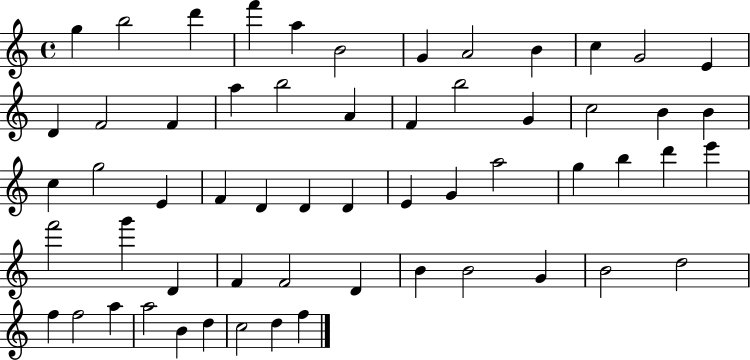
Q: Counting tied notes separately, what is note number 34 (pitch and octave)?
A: A5